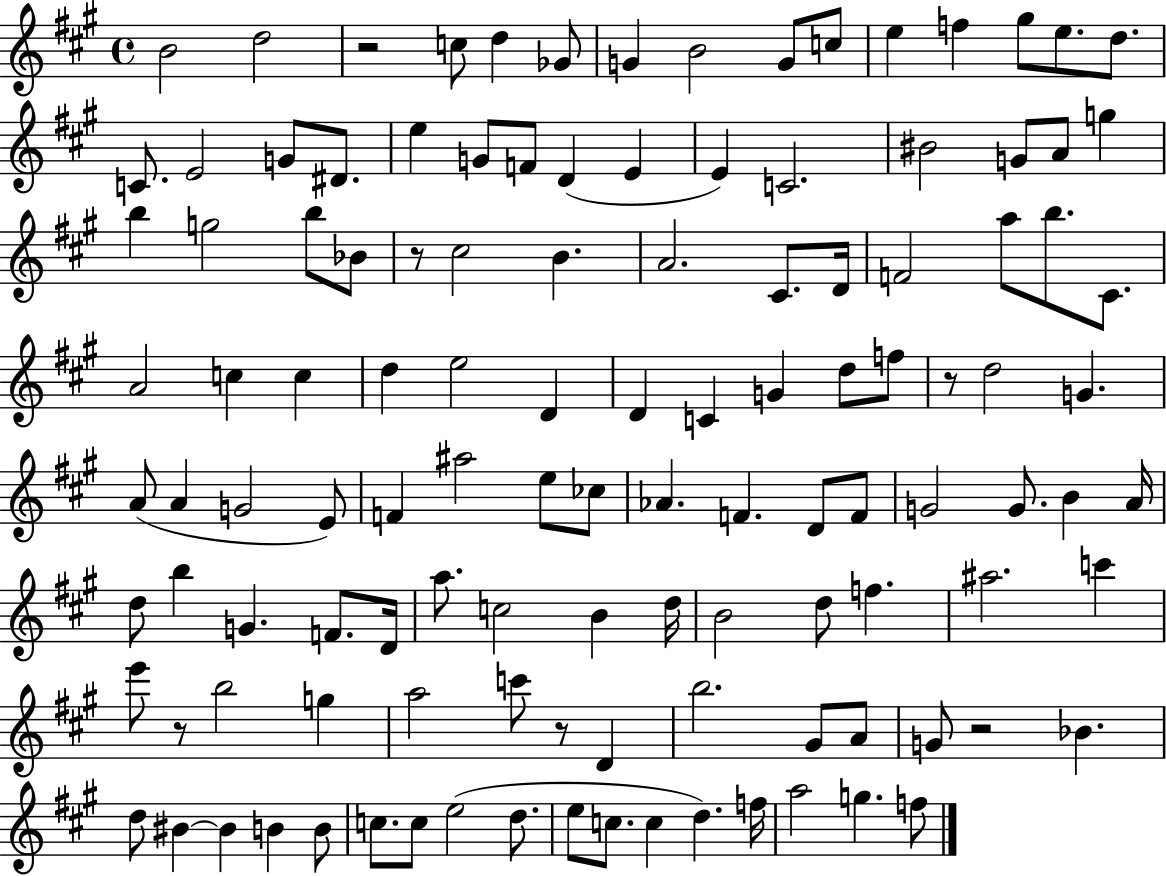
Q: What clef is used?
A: treble